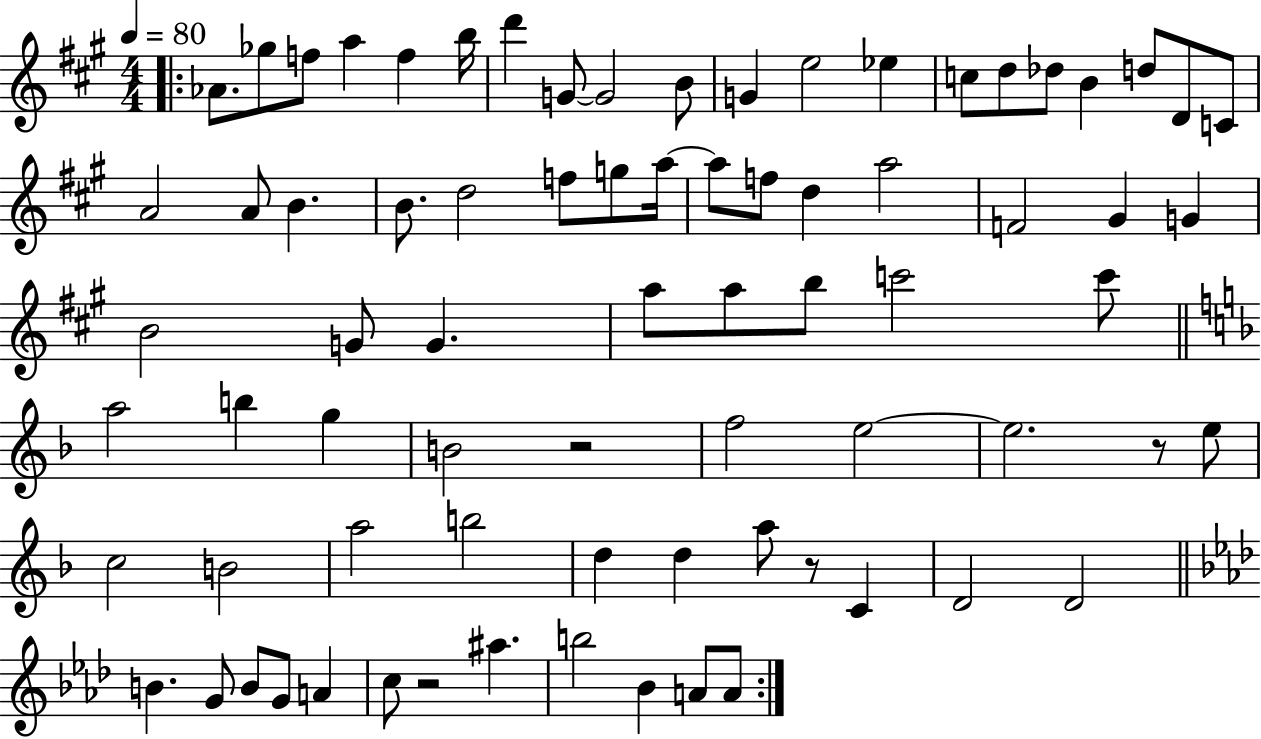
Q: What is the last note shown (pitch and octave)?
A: A4